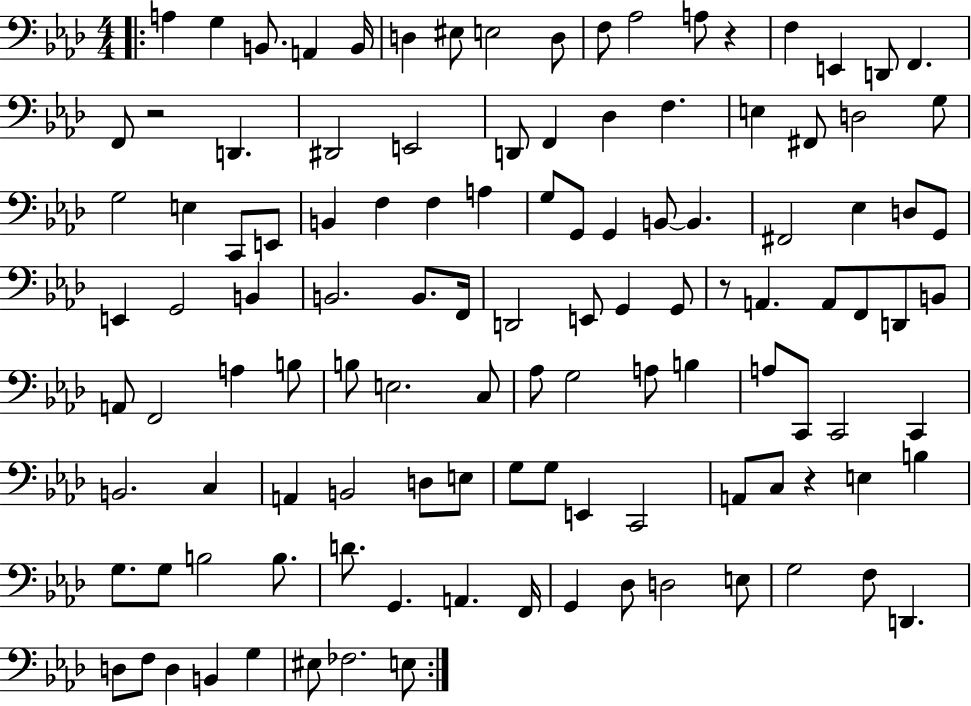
A3/q G3/q B2/e. A2/q B2/s D3/q E#3/e E3/h D3/e F3/e Ab3/h A3/e R/q F3/q E2/q D2/e F2/q. F2/e R/h D2/q. D#2/h E2/h D2/e F2/q Db3/q F3/q. E3/q F#2/e D3/h G3/e G3/h E3/q C2/e E2/e B2/q F3/q F3/q A3/q G3/e G2/e G2/q B2/e B2/q. F#2/h Eb3/q D3/e G2/e E2/q G2/h B2/q B2/h. B2/e. F2/s D2/h E2/e G2/q G2/e R/e A2/q. A2/e F2/e D2/e B2/e A2/e F2/h A3/q B3/e B3/e E3/h. C3/e Ab3/e G3/h A3/e B3/q A3/e C2/e C2/h C2/q B2/h. C3/q A2/q B2/h D3/e E3/e G3/e G3/e E2/q C2/h A2/e C3/e R/q E3/q B3/q G3/e. G3/e B3/h B3/e. D4/e. G2/q. A2/q. F2/s G2/q Db3/e D3/h E3/e G3/h F3/e D2/q. D3/e F3/e D3/q B2/q G3/q E#3/e Fb3/h. E3/e